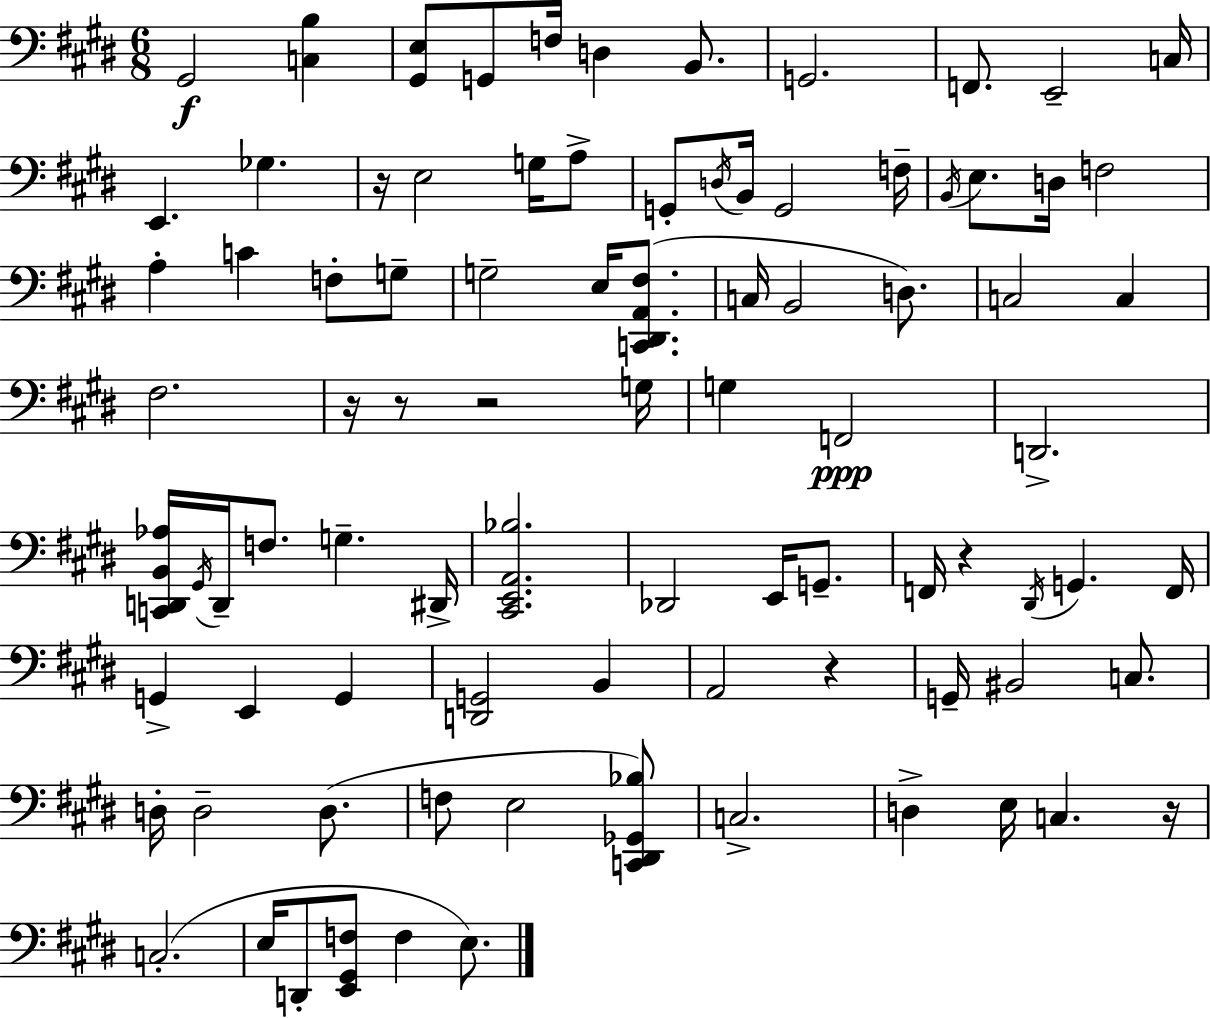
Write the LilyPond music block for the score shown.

{
  \clef bass
  \numericTimeSignature
  \time 6/8
  \key e \major
  gis,2\f <c b>4 | <gis, e>8 g,8 f16 d4 b,8. | g,2. | f,8. e,2-- c16 | \break e,4. ges4. | r16 e2 g16 a8-> | g,8-. \acciaccatura { d16 } b,16 g,2 f16-- | \acciaccatura { b,16 } e8. d16 f2 | \break a4-. c'4 f8-. g8-- | g2-- e16 <c, dis, a, fis>8.( | c16 b,2 d8.) | c2 c4 | \break fis2. | r16 r8 r2 g16 | g4 f,2\ppp | d,2.-> | \break <c, d, b, aes>16 \acciaccatura { gis,16 } d,16-- f8. g4.-- dis,16-> | <cis, e, a, bes>2. | des,2 e,16 g,8.-- | f,16 r4 \acciaccatura { dis,16 } g,4. f,16 | \break g,4-> e,4 g,4 | <d, g,>2 b,4 | a,2 r4 | g,16-- bis,2 c8. | \break d16-. d2-- d8.( | f8 e2 <c, dis, ges, bes>8) | c2.-> | d4-> e16 c4. r16 | \break c2.-.( | e16 d,8-. <e, gis, f>8 f4 e8.) | \bar "|."
}